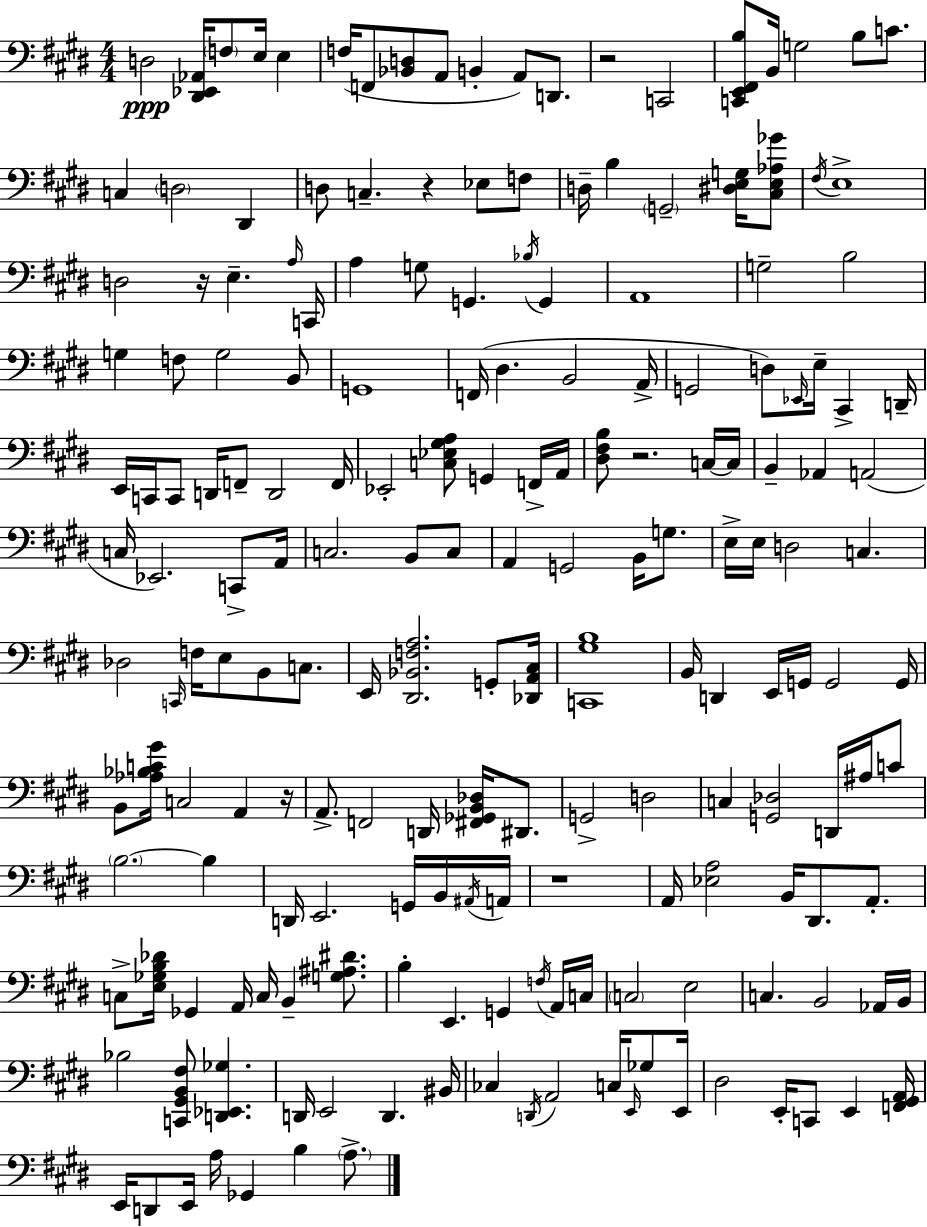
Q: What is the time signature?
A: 4/4